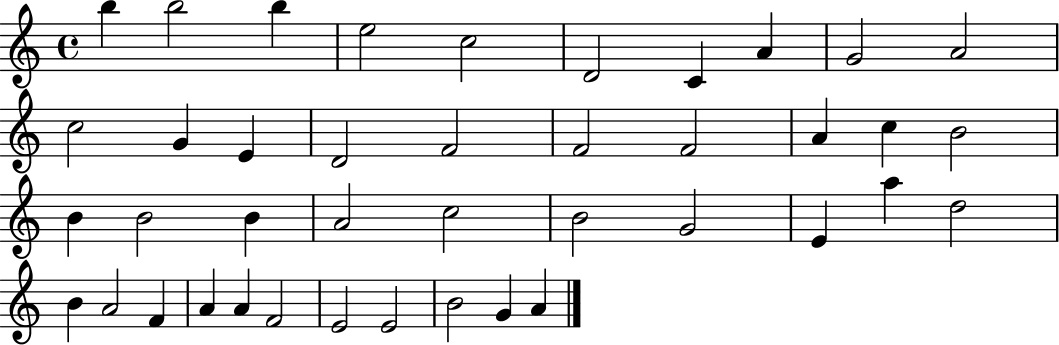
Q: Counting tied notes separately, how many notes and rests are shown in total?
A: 41